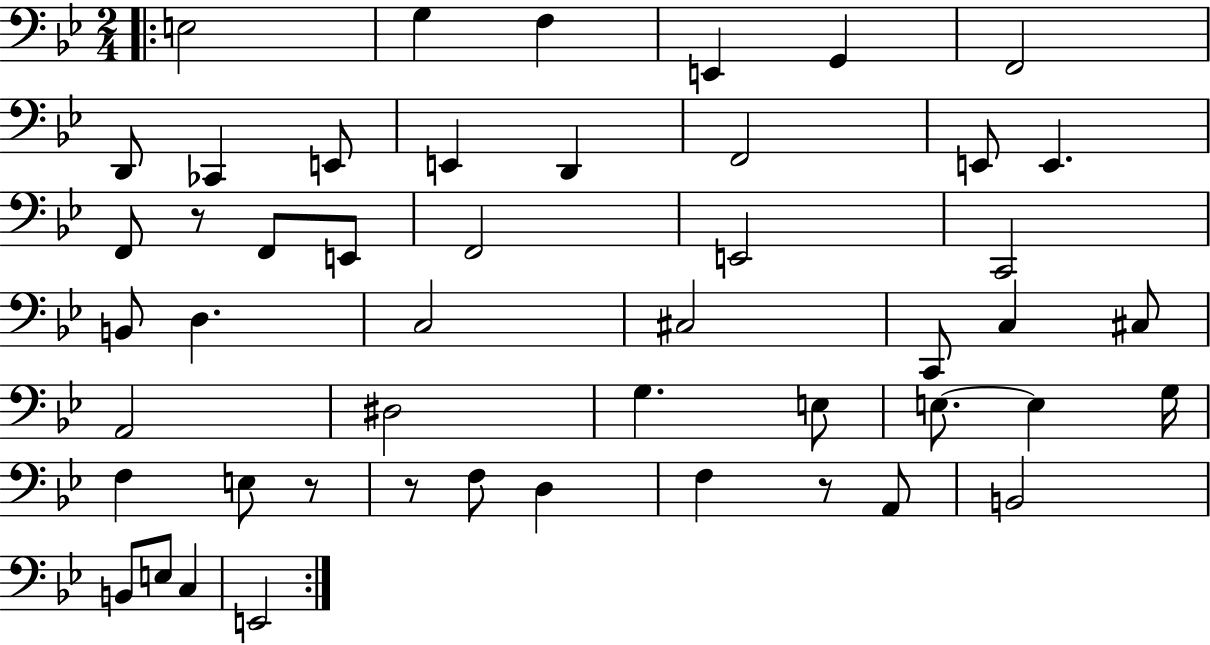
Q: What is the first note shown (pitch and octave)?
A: E3